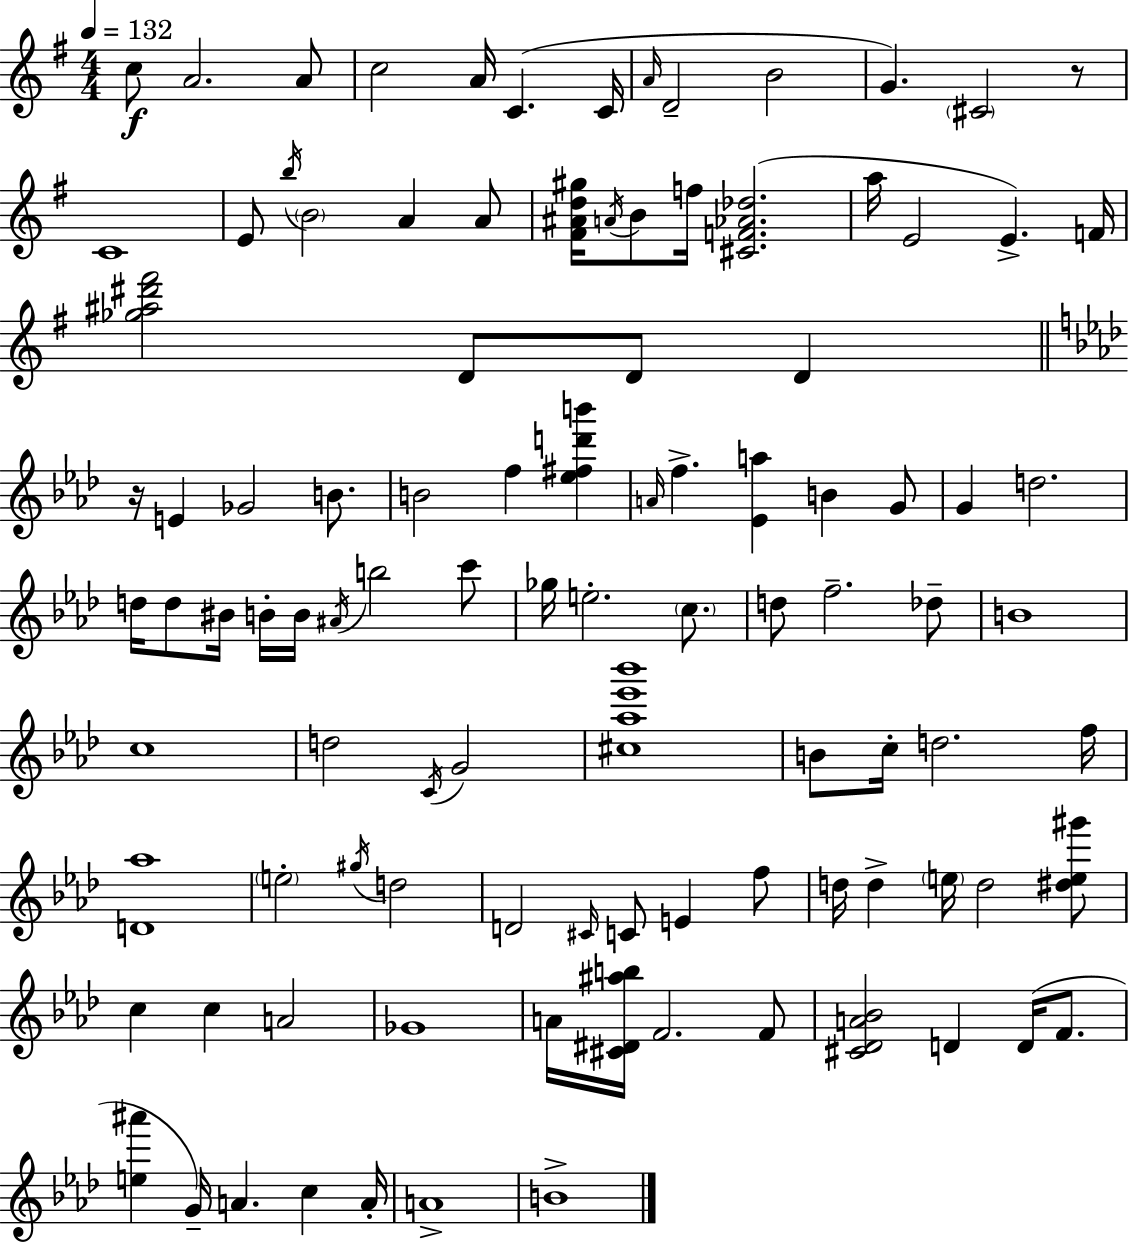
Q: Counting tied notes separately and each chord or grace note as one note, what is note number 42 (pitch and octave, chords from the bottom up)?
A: G4